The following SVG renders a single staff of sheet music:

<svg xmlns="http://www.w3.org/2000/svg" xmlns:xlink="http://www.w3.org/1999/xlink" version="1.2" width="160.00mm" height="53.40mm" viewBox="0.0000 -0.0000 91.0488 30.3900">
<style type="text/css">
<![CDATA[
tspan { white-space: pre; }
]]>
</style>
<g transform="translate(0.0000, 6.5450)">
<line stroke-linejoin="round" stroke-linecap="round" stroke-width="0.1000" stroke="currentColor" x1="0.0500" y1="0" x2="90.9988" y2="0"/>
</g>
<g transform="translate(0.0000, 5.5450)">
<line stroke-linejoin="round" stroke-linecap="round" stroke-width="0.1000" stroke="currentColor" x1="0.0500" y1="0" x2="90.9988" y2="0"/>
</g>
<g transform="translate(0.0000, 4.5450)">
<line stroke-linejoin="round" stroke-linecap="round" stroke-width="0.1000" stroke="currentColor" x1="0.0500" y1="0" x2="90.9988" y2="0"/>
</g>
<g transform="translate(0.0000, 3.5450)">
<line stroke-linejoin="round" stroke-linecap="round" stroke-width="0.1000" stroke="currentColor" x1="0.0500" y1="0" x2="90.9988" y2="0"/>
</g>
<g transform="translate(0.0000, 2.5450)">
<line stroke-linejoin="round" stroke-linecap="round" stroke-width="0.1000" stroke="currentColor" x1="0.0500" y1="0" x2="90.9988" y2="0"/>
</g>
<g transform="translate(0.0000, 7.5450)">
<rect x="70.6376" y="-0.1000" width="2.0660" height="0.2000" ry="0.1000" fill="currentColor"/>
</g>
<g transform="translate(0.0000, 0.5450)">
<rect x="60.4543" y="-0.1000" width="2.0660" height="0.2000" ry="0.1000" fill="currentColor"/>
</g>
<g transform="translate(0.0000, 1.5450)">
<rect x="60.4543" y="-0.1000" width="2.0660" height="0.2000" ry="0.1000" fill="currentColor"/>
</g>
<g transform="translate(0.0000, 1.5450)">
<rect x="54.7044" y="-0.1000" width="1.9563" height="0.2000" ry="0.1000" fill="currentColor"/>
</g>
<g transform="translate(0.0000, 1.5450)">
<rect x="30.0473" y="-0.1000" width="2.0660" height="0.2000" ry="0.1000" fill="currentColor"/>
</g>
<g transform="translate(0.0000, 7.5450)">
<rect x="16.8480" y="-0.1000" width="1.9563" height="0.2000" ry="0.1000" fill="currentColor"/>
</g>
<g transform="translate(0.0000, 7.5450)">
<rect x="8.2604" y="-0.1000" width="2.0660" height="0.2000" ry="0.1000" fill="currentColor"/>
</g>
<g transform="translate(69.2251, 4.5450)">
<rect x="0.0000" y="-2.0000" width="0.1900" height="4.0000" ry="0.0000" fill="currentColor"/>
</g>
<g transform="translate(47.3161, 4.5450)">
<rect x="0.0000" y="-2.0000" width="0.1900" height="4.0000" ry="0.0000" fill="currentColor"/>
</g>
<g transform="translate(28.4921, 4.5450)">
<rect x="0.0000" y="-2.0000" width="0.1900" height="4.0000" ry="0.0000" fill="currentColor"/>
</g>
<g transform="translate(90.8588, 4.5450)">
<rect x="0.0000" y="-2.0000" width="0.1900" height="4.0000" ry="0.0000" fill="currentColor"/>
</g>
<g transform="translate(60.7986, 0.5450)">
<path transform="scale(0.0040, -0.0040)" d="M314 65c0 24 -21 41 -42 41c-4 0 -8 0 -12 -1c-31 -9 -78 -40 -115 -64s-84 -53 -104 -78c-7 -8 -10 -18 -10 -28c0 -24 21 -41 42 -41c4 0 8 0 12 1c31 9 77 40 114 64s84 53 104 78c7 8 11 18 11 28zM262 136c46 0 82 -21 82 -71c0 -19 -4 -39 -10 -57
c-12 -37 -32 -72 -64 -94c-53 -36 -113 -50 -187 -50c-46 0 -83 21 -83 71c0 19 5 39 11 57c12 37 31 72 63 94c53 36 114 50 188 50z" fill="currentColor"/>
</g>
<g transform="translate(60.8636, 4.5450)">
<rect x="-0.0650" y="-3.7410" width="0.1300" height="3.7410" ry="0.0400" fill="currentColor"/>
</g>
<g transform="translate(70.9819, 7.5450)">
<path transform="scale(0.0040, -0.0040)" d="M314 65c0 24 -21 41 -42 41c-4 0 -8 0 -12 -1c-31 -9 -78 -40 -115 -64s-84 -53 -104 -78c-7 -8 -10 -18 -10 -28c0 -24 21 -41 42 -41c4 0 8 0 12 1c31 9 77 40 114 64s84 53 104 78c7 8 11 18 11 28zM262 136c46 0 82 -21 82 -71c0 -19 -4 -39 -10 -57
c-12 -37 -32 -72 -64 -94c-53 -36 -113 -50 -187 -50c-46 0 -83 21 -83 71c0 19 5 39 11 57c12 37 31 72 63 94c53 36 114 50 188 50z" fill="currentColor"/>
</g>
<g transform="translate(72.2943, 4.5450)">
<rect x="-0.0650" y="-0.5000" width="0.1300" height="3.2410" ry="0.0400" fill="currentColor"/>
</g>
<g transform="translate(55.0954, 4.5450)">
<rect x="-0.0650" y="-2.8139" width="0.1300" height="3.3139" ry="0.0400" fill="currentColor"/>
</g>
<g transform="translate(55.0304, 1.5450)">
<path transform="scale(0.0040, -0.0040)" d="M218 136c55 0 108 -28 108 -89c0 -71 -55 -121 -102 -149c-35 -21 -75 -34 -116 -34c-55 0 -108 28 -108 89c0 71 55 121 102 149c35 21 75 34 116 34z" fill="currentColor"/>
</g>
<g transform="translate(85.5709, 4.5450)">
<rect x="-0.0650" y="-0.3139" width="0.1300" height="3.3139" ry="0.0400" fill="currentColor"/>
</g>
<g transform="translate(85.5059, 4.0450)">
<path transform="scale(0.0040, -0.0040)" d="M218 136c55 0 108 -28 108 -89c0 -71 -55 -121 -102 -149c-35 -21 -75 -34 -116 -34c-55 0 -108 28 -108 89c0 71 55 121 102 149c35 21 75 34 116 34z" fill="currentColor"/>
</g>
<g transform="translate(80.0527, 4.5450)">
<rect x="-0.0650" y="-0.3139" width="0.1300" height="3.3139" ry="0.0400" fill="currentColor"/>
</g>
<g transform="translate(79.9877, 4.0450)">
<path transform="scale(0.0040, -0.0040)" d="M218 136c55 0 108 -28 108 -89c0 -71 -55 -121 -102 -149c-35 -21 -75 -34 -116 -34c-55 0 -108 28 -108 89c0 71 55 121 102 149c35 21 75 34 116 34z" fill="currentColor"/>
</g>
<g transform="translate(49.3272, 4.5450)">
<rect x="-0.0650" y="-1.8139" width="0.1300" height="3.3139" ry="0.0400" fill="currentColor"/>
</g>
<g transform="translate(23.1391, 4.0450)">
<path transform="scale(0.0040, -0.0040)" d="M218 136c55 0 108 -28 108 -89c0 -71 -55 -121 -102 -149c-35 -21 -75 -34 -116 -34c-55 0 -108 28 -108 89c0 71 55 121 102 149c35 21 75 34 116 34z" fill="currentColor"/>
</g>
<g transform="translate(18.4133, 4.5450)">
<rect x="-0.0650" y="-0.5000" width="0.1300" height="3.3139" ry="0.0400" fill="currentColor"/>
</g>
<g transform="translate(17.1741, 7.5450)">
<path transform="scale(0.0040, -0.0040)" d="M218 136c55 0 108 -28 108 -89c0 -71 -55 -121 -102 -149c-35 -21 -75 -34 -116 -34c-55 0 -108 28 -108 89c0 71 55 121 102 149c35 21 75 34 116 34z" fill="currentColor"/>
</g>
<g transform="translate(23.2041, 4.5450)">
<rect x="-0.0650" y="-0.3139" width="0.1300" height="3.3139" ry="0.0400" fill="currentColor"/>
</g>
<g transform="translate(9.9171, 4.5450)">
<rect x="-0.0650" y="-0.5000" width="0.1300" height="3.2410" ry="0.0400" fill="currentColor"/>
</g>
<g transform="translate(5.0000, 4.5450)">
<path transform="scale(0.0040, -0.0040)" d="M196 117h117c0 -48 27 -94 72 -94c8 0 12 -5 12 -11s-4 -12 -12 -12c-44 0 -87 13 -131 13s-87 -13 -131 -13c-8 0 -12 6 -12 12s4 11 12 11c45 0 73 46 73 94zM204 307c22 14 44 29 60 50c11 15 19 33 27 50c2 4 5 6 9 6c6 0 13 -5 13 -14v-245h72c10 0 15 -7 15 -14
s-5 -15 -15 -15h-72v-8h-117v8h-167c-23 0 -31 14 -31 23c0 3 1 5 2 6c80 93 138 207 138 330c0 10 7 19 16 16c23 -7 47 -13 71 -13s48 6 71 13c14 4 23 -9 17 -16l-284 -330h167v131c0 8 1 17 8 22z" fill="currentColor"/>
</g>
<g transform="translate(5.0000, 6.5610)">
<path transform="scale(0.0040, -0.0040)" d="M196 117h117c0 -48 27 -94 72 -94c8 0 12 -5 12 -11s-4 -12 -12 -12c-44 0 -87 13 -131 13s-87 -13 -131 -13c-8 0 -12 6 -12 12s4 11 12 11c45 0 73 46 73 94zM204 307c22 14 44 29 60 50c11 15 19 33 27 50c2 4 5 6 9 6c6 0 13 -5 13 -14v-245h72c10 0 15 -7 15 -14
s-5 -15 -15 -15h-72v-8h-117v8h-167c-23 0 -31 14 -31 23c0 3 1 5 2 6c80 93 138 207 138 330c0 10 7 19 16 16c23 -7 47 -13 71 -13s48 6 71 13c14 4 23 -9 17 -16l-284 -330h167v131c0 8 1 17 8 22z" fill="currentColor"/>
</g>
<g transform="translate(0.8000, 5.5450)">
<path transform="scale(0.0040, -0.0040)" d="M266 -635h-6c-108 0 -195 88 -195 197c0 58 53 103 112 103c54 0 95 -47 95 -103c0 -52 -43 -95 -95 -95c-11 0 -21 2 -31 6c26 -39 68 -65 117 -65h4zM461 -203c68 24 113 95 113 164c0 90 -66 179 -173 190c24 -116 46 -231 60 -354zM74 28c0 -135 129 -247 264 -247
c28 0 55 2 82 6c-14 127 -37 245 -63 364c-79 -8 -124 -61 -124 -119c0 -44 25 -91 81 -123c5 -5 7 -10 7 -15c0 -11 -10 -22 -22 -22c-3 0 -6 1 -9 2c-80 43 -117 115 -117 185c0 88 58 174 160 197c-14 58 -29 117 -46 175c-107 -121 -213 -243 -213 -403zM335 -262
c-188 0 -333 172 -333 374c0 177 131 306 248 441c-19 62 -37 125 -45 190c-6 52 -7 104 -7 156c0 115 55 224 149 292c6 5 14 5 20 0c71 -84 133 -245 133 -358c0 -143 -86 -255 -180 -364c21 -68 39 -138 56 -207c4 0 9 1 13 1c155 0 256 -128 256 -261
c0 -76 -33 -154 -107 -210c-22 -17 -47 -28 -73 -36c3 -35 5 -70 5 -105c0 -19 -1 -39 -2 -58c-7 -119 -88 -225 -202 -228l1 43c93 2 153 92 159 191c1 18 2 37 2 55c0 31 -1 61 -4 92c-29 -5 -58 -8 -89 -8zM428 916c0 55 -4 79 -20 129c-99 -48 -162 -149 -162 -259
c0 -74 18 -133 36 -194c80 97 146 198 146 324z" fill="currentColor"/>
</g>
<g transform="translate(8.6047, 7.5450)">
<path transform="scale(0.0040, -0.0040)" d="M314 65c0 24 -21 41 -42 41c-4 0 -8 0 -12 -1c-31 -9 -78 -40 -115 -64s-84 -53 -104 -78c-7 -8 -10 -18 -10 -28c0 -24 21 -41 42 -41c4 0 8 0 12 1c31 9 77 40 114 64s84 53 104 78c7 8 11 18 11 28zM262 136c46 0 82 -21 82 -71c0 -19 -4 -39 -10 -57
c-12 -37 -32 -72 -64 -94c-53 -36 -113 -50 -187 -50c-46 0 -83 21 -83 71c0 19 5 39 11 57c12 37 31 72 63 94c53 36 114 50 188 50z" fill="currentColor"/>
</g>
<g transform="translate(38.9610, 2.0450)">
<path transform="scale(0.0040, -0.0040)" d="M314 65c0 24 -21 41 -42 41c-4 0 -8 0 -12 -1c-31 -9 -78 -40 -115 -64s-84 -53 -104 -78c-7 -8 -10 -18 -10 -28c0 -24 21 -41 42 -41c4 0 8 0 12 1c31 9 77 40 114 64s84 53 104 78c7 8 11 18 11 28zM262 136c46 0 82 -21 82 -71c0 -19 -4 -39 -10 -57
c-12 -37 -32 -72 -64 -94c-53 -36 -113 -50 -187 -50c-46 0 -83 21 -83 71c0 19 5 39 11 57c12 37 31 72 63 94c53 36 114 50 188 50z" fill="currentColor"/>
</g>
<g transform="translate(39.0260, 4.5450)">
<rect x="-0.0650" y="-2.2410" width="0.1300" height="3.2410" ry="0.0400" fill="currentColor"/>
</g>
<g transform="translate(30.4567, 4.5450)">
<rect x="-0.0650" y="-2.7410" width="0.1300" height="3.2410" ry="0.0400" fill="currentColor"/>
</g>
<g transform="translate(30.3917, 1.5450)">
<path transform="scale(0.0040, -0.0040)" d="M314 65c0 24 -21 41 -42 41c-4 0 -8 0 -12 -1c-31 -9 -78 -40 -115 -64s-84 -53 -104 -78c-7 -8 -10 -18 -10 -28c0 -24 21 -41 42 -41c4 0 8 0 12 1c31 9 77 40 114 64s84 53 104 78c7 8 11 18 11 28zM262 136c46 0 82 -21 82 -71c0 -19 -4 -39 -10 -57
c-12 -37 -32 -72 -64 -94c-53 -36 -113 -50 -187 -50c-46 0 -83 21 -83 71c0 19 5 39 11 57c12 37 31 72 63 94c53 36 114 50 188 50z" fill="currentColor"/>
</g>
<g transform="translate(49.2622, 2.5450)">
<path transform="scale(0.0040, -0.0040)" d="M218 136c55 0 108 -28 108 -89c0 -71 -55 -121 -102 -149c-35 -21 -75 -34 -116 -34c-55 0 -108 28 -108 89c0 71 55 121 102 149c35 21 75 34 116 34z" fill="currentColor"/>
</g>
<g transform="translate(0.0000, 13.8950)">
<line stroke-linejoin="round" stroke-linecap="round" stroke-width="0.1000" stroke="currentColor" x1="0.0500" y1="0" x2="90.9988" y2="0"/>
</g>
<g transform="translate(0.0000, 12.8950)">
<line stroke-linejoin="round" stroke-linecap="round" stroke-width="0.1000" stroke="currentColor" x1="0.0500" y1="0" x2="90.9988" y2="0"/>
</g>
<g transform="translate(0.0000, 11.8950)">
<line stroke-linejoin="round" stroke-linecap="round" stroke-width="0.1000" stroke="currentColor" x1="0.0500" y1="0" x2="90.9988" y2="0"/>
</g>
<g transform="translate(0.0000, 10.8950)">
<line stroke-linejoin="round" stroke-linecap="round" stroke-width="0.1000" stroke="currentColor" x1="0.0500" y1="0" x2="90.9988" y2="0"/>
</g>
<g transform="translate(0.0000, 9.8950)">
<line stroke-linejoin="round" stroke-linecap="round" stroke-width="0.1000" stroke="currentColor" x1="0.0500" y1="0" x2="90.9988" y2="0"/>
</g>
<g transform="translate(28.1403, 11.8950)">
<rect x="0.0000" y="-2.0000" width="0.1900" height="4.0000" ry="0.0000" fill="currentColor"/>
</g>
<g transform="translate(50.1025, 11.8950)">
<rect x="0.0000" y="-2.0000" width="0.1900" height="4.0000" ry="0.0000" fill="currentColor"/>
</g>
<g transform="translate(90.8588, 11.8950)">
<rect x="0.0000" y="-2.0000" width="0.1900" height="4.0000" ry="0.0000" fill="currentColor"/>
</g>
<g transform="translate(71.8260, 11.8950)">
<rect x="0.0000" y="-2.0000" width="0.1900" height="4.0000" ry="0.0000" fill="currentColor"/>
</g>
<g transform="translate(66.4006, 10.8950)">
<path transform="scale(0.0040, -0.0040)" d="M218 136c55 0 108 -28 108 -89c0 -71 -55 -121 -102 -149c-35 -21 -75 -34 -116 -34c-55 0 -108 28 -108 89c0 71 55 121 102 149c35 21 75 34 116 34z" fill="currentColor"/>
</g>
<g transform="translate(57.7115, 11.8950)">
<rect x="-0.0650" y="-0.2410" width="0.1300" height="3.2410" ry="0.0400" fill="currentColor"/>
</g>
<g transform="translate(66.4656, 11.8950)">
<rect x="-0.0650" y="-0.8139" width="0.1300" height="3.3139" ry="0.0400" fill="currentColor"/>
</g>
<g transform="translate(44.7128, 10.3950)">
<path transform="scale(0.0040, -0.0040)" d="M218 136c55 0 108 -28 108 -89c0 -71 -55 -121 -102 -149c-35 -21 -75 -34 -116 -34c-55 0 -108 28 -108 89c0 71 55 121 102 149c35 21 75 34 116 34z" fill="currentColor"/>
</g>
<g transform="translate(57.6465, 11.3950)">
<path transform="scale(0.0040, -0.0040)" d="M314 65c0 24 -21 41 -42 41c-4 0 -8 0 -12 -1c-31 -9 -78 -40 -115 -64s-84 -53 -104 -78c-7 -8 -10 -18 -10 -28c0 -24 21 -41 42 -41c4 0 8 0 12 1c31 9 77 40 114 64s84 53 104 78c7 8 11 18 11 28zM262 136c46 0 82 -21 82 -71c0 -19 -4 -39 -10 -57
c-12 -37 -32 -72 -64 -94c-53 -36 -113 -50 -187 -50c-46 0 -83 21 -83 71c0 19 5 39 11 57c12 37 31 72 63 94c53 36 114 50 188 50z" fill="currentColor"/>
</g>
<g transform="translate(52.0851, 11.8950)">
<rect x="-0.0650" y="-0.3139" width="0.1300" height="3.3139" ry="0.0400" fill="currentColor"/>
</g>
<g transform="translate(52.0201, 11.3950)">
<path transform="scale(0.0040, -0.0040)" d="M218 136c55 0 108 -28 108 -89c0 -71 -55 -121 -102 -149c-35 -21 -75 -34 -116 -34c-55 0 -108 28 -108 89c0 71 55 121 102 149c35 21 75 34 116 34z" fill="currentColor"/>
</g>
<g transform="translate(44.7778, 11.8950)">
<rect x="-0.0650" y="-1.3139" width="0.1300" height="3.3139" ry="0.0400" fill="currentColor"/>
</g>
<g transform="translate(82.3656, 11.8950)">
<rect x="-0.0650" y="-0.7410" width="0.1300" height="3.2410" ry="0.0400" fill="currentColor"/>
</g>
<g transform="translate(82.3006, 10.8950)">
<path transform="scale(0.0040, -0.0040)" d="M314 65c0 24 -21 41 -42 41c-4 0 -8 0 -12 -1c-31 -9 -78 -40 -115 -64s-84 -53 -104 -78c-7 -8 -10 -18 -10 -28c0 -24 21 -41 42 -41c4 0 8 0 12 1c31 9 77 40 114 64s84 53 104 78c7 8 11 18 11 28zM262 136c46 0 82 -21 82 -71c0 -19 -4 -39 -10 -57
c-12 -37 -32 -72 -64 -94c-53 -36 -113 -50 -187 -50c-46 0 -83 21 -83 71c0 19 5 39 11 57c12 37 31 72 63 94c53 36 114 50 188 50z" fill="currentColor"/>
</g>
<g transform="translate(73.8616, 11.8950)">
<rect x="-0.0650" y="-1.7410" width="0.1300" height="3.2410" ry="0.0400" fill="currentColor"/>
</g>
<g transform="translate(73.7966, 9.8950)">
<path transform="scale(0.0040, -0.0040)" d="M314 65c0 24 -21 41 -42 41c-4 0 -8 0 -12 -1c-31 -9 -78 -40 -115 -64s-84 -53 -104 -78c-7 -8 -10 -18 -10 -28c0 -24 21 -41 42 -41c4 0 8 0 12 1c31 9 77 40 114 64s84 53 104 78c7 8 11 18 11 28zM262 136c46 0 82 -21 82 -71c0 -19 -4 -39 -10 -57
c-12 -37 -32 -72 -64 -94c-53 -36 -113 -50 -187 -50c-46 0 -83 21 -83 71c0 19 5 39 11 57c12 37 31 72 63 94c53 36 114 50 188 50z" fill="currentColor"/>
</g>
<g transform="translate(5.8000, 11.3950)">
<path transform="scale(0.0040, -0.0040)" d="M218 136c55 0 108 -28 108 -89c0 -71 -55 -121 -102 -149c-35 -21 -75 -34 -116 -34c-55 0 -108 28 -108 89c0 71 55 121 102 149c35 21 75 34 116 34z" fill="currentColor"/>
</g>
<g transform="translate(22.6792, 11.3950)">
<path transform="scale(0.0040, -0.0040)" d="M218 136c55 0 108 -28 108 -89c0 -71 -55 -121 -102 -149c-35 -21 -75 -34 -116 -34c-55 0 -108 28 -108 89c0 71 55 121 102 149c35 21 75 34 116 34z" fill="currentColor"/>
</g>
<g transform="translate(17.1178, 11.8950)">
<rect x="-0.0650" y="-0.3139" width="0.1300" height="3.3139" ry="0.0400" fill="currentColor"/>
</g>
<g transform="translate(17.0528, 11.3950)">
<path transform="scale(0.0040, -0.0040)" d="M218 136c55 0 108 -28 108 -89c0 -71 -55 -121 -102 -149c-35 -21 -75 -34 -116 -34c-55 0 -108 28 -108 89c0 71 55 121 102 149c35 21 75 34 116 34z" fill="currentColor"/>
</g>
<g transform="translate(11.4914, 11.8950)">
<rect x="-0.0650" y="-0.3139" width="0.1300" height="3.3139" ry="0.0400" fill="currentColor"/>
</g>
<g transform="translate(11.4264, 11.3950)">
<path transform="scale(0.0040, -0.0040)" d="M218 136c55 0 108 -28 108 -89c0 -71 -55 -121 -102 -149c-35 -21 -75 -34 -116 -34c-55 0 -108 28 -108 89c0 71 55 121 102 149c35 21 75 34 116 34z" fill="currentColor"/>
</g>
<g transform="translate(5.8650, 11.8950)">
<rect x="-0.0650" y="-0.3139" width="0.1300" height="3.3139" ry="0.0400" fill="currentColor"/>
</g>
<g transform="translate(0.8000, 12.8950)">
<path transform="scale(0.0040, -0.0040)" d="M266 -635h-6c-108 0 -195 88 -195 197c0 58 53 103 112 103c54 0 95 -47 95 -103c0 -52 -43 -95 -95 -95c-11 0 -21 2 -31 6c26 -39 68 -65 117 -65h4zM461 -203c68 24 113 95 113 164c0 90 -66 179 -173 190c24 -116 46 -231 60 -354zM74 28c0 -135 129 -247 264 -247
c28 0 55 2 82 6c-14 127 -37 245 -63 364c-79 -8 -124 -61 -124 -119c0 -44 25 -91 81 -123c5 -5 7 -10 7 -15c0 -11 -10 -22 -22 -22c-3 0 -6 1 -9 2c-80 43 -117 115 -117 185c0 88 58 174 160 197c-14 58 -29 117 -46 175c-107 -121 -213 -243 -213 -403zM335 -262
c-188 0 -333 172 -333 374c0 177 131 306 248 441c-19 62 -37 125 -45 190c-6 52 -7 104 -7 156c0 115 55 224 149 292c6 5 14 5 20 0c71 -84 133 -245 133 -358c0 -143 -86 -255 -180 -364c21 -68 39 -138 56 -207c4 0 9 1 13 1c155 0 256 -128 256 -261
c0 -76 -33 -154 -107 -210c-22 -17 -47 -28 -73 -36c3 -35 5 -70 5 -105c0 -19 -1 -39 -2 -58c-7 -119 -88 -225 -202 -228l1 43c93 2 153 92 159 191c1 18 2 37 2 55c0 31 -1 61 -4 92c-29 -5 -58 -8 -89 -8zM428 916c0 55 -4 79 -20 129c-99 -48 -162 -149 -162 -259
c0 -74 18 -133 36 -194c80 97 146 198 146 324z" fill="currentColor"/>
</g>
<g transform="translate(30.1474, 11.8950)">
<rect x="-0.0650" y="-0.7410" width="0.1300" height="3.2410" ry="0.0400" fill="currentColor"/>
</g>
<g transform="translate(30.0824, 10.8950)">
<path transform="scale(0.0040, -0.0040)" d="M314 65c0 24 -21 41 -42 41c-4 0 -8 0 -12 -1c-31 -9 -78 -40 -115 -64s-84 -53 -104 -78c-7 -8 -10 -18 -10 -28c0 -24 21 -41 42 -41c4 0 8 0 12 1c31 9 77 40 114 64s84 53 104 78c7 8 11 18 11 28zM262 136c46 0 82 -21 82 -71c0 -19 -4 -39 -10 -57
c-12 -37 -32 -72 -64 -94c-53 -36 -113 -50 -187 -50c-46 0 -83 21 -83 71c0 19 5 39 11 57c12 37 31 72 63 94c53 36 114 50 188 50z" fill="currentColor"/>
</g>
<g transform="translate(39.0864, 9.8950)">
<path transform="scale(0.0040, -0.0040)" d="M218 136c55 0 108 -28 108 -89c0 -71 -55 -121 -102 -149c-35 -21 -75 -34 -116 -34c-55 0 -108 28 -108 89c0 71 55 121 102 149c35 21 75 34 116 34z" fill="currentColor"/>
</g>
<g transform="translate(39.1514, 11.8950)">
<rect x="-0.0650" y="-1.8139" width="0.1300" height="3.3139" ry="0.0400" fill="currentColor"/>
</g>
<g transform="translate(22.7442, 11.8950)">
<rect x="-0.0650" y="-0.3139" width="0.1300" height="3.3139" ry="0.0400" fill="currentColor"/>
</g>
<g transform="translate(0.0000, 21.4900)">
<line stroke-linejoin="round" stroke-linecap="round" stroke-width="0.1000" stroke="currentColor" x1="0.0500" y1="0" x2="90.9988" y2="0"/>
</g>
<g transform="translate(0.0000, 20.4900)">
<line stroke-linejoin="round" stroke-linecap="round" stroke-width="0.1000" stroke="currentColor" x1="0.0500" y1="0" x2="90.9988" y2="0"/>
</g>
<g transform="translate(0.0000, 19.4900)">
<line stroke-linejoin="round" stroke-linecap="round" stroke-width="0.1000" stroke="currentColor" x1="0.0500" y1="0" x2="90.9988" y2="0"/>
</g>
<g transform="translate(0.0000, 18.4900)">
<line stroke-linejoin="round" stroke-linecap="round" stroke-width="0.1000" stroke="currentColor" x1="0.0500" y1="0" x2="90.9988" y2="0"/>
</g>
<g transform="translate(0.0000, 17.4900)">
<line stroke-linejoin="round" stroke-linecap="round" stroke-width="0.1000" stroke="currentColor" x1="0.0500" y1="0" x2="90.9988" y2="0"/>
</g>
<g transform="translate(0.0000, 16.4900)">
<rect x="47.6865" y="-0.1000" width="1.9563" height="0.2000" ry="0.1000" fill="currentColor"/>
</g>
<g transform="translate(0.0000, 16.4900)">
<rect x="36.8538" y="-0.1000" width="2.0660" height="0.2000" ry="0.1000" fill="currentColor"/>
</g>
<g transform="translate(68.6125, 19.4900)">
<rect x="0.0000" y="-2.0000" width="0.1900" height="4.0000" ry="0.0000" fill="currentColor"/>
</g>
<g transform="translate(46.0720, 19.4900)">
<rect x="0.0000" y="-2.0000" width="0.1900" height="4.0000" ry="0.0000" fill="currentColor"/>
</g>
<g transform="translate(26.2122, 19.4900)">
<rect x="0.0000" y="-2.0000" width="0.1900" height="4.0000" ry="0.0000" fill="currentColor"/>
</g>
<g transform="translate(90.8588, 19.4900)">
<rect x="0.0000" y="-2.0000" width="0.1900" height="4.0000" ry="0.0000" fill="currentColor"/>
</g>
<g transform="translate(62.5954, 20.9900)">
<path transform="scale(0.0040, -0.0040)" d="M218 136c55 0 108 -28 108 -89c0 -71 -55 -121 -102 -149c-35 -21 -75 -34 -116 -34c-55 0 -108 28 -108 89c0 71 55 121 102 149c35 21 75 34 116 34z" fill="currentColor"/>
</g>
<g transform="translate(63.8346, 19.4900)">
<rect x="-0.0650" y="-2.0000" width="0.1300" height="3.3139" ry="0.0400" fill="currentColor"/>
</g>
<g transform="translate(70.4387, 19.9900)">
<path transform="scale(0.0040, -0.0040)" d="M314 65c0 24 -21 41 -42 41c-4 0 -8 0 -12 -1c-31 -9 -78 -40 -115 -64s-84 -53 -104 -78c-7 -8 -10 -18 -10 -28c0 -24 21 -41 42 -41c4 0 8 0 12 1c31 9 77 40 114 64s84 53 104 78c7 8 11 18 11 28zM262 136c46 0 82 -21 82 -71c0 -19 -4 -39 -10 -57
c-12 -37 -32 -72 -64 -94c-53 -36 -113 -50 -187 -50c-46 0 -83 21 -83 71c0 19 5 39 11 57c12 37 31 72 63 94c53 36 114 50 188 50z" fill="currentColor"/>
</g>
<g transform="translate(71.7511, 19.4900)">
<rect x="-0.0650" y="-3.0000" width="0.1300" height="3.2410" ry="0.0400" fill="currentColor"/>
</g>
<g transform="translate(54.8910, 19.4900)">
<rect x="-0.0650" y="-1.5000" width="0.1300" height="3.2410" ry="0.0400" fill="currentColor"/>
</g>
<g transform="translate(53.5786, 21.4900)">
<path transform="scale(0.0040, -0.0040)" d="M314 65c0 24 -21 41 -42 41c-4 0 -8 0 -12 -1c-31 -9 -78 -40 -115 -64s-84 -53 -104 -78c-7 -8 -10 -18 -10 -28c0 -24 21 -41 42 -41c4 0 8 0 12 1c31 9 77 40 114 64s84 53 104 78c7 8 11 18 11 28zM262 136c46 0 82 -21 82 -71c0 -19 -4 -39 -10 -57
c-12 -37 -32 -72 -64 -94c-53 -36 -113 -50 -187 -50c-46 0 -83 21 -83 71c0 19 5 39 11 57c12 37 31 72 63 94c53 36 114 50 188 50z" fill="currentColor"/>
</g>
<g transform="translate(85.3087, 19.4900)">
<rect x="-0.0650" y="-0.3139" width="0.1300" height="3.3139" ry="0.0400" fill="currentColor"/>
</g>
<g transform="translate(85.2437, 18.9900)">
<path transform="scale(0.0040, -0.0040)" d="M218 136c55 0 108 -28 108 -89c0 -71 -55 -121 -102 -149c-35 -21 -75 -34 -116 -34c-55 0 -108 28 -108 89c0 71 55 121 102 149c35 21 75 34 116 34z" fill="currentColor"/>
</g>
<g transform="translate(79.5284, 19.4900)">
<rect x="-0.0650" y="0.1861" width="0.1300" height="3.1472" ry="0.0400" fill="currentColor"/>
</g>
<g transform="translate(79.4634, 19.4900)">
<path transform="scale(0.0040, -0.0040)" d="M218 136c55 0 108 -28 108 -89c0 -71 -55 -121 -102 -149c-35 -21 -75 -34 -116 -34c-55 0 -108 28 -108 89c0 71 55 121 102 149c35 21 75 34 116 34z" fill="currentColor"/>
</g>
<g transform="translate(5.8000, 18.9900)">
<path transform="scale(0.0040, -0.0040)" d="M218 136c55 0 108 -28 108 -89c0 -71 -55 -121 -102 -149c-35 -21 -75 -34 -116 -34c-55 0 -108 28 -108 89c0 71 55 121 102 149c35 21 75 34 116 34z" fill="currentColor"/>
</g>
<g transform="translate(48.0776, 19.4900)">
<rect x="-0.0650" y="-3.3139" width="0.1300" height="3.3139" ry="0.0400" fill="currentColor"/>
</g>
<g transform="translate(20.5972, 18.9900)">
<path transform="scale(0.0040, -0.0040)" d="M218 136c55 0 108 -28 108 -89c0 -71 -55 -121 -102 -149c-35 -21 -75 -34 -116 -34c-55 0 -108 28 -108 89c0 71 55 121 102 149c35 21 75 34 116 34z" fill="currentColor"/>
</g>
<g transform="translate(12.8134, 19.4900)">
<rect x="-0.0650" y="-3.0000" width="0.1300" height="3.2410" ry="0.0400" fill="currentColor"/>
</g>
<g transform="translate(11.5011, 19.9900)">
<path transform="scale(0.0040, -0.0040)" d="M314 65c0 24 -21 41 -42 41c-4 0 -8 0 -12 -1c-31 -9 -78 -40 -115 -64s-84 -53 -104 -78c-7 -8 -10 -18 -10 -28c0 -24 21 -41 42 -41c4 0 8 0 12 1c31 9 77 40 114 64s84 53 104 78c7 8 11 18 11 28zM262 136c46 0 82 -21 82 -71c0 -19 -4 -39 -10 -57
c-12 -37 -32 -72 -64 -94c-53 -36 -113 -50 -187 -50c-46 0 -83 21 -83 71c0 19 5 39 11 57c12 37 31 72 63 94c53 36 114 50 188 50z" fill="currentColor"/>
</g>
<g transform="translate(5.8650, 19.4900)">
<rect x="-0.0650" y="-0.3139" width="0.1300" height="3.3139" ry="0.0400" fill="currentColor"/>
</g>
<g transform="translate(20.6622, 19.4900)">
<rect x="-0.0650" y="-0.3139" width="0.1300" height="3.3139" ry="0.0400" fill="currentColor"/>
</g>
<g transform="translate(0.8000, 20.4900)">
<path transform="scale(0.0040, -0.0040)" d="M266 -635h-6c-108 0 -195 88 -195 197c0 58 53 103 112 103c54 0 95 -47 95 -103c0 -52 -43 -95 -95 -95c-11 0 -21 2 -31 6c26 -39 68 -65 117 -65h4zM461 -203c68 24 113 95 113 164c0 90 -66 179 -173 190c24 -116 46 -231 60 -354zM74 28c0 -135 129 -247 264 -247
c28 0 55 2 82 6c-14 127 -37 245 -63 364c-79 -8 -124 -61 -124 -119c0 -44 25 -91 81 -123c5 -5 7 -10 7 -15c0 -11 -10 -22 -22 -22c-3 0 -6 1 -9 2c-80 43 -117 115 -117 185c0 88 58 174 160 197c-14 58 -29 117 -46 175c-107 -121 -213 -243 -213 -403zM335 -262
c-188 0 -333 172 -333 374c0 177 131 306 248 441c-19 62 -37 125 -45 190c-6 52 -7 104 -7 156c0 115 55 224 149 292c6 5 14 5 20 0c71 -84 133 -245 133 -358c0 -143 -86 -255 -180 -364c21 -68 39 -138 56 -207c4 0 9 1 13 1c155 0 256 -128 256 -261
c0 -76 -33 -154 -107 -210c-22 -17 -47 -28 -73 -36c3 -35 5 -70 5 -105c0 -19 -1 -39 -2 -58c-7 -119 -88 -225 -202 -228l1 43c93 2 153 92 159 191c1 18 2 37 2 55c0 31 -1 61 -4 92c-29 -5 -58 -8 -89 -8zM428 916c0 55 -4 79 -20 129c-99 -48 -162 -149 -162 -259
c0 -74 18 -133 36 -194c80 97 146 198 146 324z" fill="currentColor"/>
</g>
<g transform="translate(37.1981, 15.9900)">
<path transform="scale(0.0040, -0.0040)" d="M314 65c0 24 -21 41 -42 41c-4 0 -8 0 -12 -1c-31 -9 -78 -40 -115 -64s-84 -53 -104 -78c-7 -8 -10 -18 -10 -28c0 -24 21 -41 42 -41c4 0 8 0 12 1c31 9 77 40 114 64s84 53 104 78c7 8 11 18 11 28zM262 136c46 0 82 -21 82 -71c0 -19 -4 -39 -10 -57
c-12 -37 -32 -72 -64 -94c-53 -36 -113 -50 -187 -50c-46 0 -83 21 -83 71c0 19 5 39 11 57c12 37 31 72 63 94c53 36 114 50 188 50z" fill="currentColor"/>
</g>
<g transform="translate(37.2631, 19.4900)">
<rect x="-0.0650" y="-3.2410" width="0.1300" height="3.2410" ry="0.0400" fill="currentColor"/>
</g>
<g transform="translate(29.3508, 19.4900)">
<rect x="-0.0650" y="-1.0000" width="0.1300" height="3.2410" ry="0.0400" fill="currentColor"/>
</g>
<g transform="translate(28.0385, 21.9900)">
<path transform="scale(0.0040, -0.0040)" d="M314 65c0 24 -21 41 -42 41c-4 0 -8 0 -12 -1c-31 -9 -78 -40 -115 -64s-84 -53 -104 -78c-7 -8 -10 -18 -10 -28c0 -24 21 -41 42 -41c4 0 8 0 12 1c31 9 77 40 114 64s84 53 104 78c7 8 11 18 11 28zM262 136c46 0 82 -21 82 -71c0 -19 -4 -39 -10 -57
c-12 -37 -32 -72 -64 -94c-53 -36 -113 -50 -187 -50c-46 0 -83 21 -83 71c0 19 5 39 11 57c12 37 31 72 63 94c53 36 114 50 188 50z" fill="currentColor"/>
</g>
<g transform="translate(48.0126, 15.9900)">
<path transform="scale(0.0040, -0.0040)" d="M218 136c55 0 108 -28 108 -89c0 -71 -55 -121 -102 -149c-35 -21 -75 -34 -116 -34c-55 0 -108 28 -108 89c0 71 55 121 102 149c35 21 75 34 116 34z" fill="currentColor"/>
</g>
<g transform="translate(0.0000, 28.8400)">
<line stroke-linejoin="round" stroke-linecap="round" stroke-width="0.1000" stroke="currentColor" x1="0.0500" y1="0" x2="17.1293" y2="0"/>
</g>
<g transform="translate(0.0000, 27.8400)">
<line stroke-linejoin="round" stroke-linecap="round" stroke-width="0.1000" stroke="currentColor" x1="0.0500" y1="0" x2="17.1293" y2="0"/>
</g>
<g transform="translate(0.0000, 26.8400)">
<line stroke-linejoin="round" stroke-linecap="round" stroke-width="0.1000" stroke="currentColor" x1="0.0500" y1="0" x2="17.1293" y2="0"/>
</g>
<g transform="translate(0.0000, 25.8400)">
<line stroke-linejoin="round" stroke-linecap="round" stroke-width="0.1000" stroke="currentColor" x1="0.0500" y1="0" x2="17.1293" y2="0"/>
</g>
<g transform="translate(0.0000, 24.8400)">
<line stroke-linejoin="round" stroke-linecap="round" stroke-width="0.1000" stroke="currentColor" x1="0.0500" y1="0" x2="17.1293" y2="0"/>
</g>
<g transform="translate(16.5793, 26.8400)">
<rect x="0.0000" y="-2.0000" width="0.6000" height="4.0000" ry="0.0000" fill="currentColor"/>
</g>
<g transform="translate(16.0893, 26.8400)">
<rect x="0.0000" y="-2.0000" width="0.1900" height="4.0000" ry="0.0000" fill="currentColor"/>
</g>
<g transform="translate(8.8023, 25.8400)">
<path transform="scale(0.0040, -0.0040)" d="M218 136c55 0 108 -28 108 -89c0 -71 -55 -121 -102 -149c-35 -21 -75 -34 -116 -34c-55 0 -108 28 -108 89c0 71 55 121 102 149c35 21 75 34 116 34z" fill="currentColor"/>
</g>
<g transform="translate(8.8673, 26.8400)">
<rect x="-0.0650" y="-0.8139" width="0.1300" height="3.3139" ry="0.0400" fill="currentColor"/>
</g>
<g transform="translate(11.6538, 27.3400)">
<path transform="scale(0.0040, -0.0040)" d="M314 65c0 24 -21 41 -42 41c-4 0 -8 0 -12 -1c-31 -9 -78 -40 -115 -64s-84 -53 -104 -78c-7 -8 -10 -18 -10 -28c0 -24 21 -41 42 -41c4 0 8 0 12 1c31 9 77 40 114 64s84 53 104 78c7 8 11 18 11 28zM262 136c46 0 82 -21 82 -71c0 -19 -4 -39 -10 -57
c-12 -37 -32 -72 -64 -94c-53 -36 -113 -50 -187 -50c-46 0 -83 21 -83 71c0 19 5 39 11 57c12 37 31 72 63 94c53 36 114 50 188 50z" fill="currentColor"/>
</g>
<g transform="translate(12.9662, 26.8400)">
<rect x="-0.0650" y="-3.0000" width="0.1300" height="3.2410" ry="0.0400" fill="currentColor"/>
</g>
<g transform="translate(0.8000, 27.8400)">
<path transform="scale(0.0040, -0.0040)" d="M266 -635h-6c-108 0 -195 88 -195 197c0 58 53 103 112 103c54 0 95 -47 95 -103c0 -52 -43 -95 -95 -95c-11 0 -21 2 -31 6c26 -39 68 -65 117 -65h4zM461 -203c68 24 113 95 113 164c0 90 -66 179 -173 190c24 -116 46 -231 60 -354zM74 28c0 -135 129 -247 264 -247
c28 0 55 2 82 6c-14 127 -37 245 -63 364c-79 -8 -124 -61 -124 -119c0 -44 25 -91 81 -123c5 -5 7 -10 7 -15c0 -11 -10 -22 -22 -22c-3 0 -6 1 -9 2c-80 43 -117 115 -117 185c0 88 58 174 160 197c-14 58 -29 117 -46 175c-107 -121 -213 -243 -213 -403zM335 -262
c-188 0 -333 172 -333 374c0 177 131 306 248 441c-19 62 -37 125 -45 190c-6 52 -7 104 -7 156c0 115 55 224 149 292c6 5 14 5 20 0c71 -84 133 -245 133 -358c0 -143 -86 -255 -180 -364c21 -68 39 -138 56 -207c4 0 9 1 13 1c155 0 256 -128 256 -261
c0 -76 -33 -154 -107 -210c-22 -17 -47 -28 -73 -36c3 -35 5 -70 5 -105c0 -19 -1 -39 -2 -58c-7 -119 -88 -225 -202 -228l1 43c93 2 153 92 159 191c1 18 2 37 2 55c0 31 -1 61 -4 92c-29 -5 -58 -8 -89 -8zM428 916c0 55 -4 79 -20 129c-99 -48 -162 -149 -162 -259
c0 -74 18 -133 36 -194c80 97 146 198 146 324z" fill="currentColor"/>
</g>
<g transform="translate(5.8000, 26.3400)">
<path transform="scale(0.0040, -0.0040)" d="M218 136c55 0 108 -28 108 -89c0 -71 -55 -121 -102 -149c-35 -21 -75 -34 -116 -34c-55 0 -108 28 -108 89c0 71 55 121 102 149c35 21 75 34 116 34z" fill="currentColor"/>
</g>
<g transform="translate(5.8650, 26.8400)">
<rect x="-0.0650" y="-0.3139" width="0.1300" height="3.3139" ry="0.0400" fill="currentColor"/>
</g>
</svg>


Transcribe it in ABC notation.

X:1
T:
M:4/4
L:1/8
K:C
C4 C2 c2 | a4 g4 | f2 a2 c'4 | C4 c2 c2 |
c2 c2 c2 c2 | d4 f2 e2 | c2 c4 d2 | f4 d4 |
c2 A4 c2 | D4 b4 | b2 E4 F2 | A4 B2 c2 |
c2 d2 A4 |]